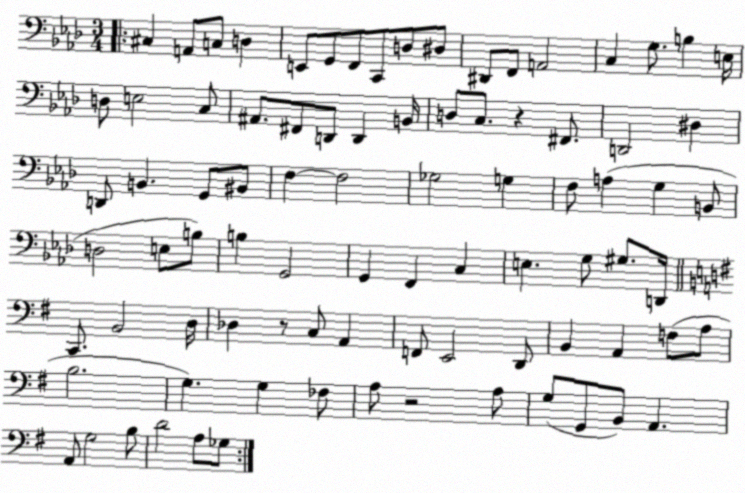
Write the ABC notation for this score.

X:1
T:
M:3/4
L:1/8
K:Ab clef=bass
|: ^C,2 =A,, =C, =D,2 | =E,, G,, F,, C,, =D, ^D, | ^D,, F,, =A,,4 | C,2 G,3/2 =B,2 =E,/2 |
=D, =E,4 C, | ^A,,3/2 ^F,, =D,, =D,,2 =B,,/2 | =D, C,3/2 z2 ^F,,3/2 | =D,,4 ^D,2 |
=D,, =B,,3 G,, ^B,, | F,2- F,4 | _G,4 =G,2 | F, (=A,2 G,2 =B,, |
=D,4 =E, =B,) | =B,2 G,,4 | G,,2 F,,2 C,2 | =E,3 G, ^G,3/2 =D,,/2 ||
K:G clef=bass
C,,3/2 B,,4 D,/2 | _D,2 z C, A,,2 | =F,, E,,4 D,, | B,,2 A,,2 (=F, A, |
B,6 | G,3) G,2 _F, | A, z4 A, | (G, G,, B,,) A,,3 |
A,, G,4 B, | D4 A, _G, :|